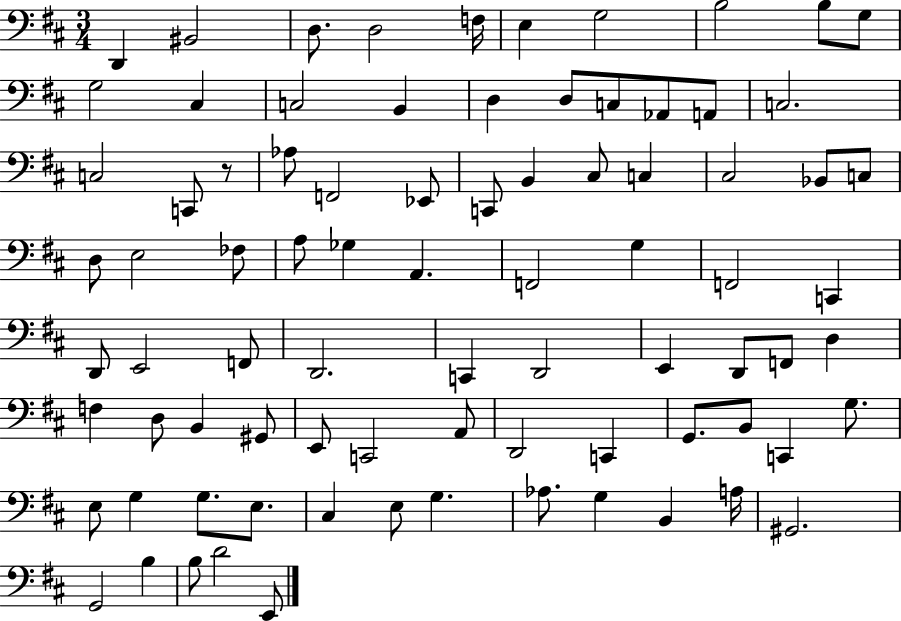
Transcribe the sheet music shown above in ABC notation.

X:1
T:
M:3/4
L:1/8
K:D clef=bass
D,,2 ^B,,4 | D,3/2 D,4 =F,/2 | E,2 G,4 | B,4 B, G, |
G,4 C,2 | =C,4 B,,2 | D,2 D, =C, _A,, =A,, | =C,6 |
=C,4 =C,, z | _A, =F,,4 _E,, | =C,, B,,2 ^C, =C,2 | C,4 _B,, =C, |
D, E,4 _F, | A, _G,2 A,,3 | =F,,4 G,2 | =F,,4 =C,,2 |
D,, E,,4 =F,, | D,,6 | =C,,2 D,,4 | E,,2 D,, =F,, D,2 |
=F,2 D, B,,2 ^G,, | E,, =C,,4 A,, | D,,4 =C,,2 | G,,3/2 B,, =C,,2 G,3/2 |
E, G,2 G,3/2 E,3/2 | C,2 E, G,3 | _A,3/2 G,2 B,,2 =A,/2 | ^G,,6 |
G,,4 B,2 | B, D4 E,, |]